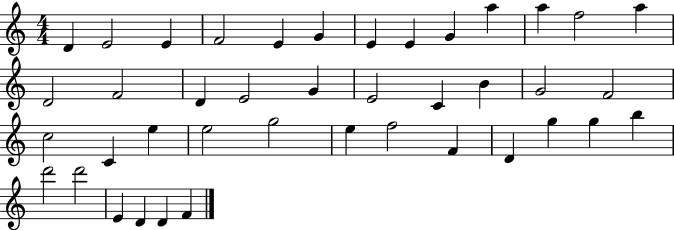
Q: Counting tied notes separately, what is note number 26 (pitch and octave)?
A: E5